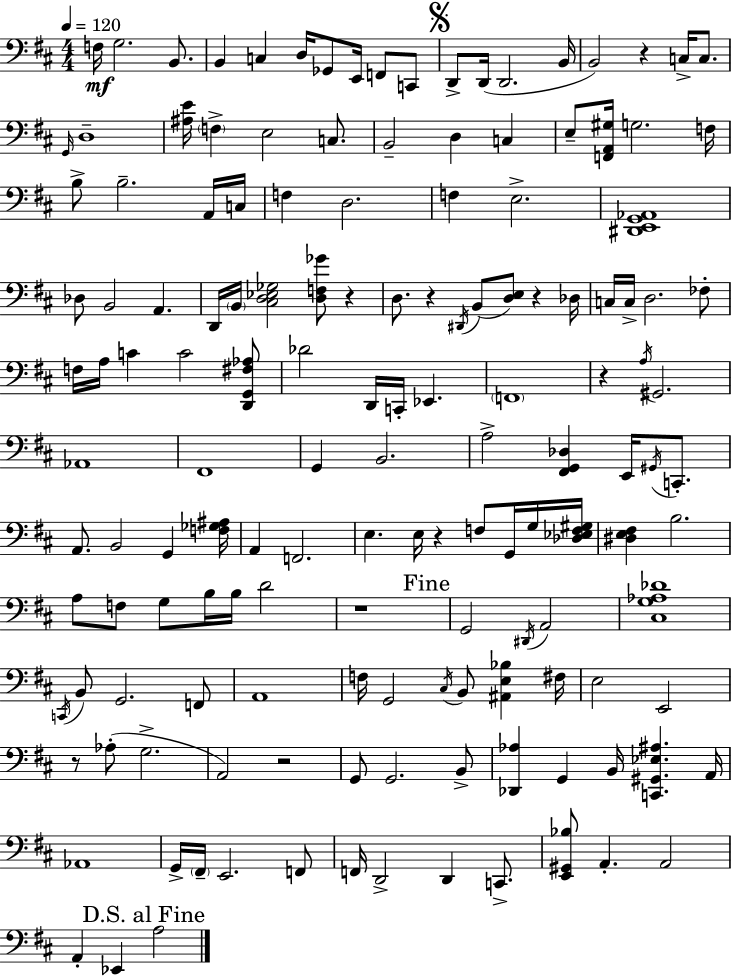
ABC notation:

X:1
T:
M:4/4
L:1/8
Q:1/4=120
K:D clef=bass
!mf!=F,/2 G,6 B,,3/2 | B,,2 =C,2 D,/2 _G,, E,,/2 =F,, =C,, !segno!| !accent!D,, (D,,/2 D,,6 B,,/2 | B,,4) z2 !accent!=C,/2 =C,3/2 |
{G,,/2} !tenuto!D,8 | [^A,E]/2 !accent!=F,2 E,4 =C,3/2 | !tenuto!B,,4 D,2 =C,2 | !tenuto!E, [=F,,A,,^G,]/2 =G,6 =F,/2 |
!accent!B, !tenuto!B,6 A,,/2 =C,/2 | =F,2 D,6 | =F,2 !accent!E,6 | [^D,,E,,G,,_A,,]8 |
_D, B,,4 A,,3 | D,,/2 B,,/2 [C,D,_E,_G,]4 [D,=F,_G] z2 | D,3/2 z2 {/^D,,/2} (B,, [=D,E,]) z2 _D,/2 | =C,/2 !accent!=C,/2 D,6 ._F, |
=F,/2 A,/2 =C2 =C4 [D,,G,,^F,_A,] | _D4 =D,,/2 .=C,,/2 _E,,3 | =F,,8 | z2 {/A,/2} ^G,,6 |
_A,,8 | F,,8 | G,,2 B,,6 | !accent!A,4 [F,,G,,_D,]2 E,,/2 {/^G,,/2} .=C,,3/2 |
A,,3/2 B,,4 G,,2 [=F,_G,^A,]/2 | A,,2 =F,,6 | E,3 E,/2 z2 =F, G,,/2 G,/2 [_D,_E,=F,^G,]/2 | [^D,E,F,]2 B,6 |
A, =F, G, B,/2 B,/2 D4 | z8 "^Fine"| G,,4 {/^D,,/2} A,,4 | [C,G,_A,_D]8 |
{/=C,,/2} B,, G,,6 =F,, | A,,8 | =F,/2 G,,4 {/C,/2} B,, [^A,,E,_B,]2 ^F,/2 | E,4 E,,4 |
z (._A, !accent!G,6 | A,,4) z4 | G,, G,,6 !accent!B,, | [_D,,_A,]2 G,,2 B,,/2 [=C,,^G,,_E,^A,]3 =A,,/2 |
_A,,8 | !accent!G,,/2 !tenuto!F,,/2 E,,6 =F,, | =F,,/2 !accent!D,,4 D,,2 !accent!=C,,3/2 | [E,,^G,,_B,] .A,,3 A,,4 |
.A,,2 _E,,2 A,4 "^D.S. al Fine"|]